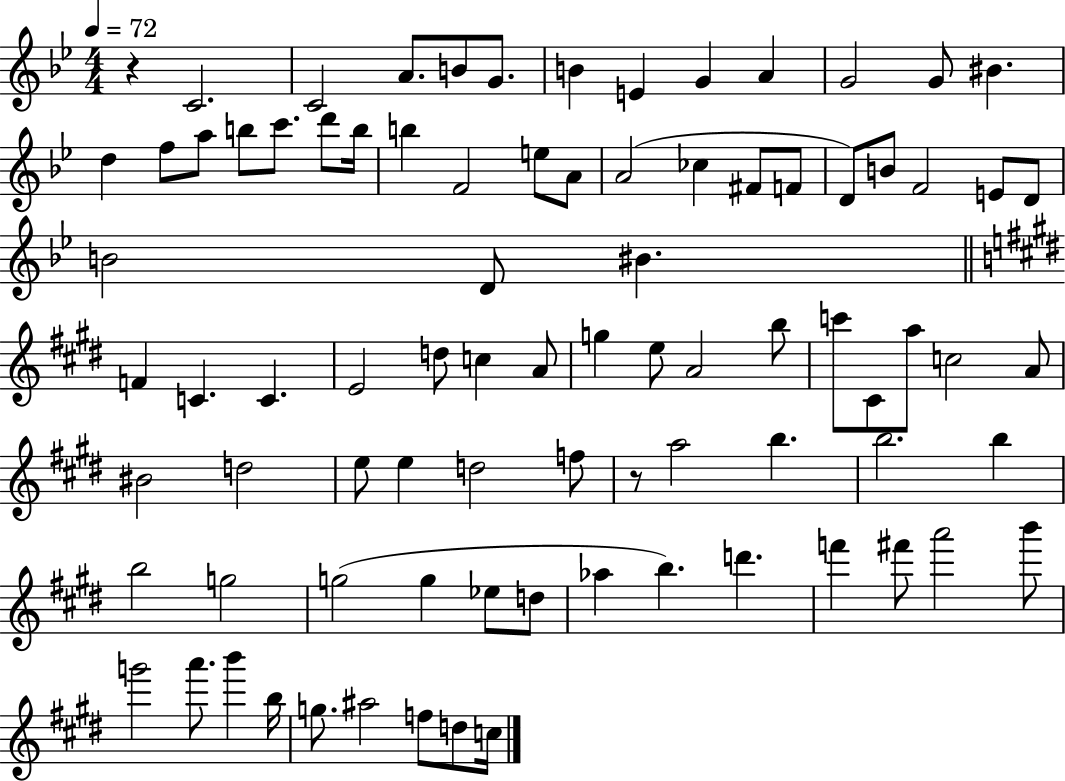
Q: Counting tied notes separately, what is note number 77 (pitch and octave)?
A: B6